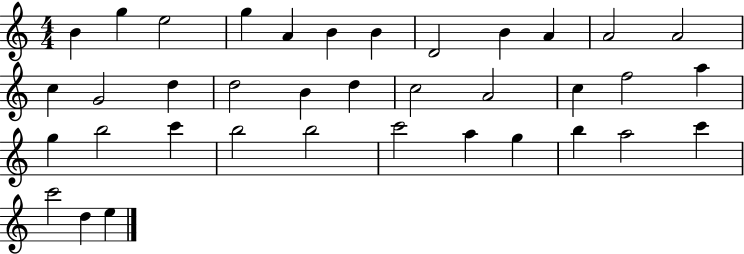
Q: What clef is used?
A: treble